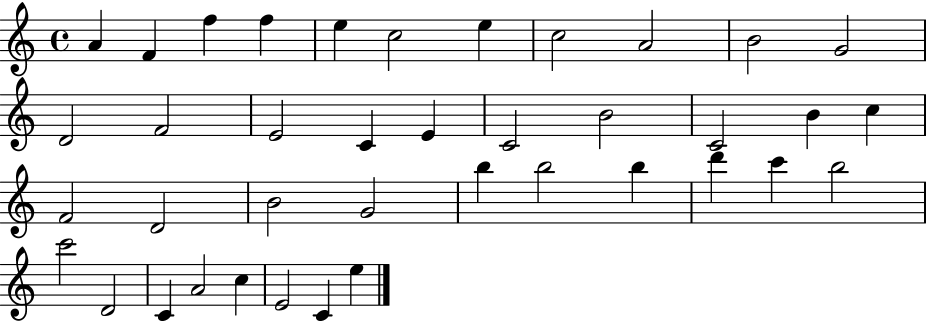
X:1
T:
M:C
L:1/8
K:C
A2 F2 f2 f2 | e2 c4 e2 | c4 A4 | B4 G4 |
D4 F4 | E4 C2 E2 | C4 B4 | C4 B2 c2 |
F4 D4 | B4 G4 | b2 b4 b2 | d'2 c'2 b4 |
c'4 D4 | C2 A4 c2 | E4 C2 e2 |]